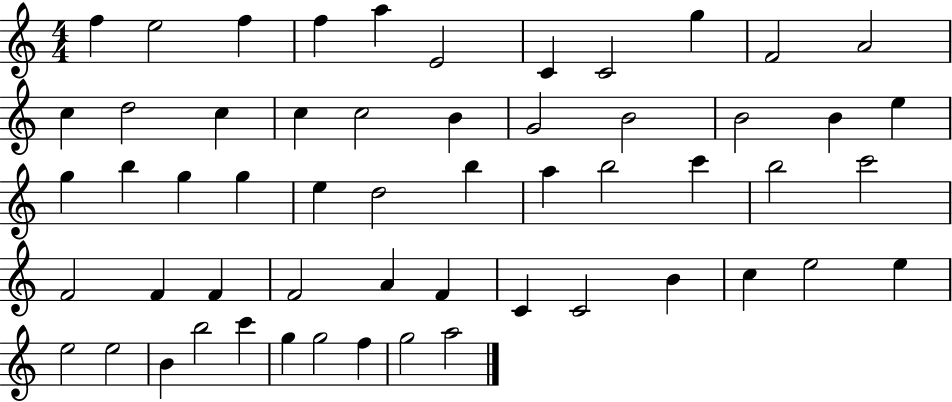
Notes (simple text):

F5/q E5/h F5/q F5/q A5/q E4/h C4/q C4/h G5/q F4/h A4/h C5/q D5/h C5/q C5/q C5/h B4/q G4/h B4/h B4/h B4/q E5/q G5/q B5/q G5/q G5/q E5/q D5/h B5/q A5/q B5/h C6/q B5/h C6/h F4/h F4/q F4/q F4/h A4/q F4/q C4/q C4/h B4/q C5/q E5/h E5/q E5/h E5/h B4/q B5/h C6/q G5/q G5/h F5/q G5/h A5/h